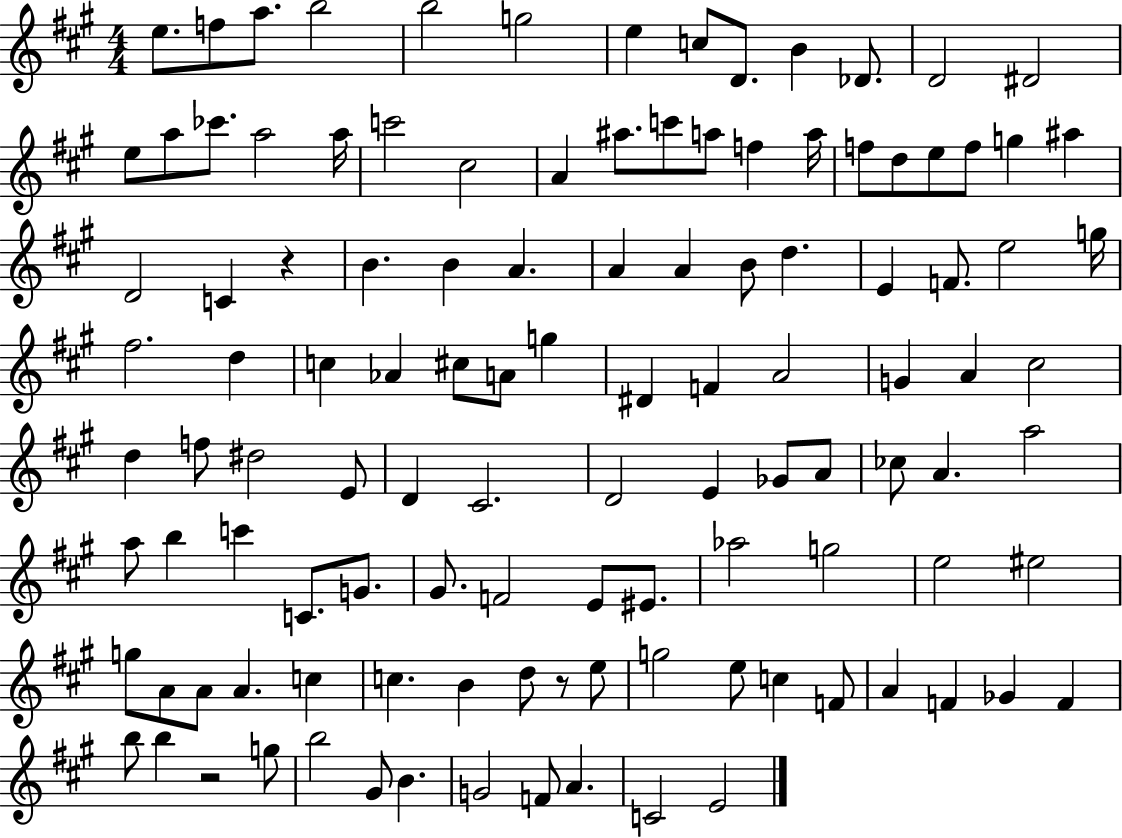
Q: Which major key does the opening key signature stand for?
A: A major